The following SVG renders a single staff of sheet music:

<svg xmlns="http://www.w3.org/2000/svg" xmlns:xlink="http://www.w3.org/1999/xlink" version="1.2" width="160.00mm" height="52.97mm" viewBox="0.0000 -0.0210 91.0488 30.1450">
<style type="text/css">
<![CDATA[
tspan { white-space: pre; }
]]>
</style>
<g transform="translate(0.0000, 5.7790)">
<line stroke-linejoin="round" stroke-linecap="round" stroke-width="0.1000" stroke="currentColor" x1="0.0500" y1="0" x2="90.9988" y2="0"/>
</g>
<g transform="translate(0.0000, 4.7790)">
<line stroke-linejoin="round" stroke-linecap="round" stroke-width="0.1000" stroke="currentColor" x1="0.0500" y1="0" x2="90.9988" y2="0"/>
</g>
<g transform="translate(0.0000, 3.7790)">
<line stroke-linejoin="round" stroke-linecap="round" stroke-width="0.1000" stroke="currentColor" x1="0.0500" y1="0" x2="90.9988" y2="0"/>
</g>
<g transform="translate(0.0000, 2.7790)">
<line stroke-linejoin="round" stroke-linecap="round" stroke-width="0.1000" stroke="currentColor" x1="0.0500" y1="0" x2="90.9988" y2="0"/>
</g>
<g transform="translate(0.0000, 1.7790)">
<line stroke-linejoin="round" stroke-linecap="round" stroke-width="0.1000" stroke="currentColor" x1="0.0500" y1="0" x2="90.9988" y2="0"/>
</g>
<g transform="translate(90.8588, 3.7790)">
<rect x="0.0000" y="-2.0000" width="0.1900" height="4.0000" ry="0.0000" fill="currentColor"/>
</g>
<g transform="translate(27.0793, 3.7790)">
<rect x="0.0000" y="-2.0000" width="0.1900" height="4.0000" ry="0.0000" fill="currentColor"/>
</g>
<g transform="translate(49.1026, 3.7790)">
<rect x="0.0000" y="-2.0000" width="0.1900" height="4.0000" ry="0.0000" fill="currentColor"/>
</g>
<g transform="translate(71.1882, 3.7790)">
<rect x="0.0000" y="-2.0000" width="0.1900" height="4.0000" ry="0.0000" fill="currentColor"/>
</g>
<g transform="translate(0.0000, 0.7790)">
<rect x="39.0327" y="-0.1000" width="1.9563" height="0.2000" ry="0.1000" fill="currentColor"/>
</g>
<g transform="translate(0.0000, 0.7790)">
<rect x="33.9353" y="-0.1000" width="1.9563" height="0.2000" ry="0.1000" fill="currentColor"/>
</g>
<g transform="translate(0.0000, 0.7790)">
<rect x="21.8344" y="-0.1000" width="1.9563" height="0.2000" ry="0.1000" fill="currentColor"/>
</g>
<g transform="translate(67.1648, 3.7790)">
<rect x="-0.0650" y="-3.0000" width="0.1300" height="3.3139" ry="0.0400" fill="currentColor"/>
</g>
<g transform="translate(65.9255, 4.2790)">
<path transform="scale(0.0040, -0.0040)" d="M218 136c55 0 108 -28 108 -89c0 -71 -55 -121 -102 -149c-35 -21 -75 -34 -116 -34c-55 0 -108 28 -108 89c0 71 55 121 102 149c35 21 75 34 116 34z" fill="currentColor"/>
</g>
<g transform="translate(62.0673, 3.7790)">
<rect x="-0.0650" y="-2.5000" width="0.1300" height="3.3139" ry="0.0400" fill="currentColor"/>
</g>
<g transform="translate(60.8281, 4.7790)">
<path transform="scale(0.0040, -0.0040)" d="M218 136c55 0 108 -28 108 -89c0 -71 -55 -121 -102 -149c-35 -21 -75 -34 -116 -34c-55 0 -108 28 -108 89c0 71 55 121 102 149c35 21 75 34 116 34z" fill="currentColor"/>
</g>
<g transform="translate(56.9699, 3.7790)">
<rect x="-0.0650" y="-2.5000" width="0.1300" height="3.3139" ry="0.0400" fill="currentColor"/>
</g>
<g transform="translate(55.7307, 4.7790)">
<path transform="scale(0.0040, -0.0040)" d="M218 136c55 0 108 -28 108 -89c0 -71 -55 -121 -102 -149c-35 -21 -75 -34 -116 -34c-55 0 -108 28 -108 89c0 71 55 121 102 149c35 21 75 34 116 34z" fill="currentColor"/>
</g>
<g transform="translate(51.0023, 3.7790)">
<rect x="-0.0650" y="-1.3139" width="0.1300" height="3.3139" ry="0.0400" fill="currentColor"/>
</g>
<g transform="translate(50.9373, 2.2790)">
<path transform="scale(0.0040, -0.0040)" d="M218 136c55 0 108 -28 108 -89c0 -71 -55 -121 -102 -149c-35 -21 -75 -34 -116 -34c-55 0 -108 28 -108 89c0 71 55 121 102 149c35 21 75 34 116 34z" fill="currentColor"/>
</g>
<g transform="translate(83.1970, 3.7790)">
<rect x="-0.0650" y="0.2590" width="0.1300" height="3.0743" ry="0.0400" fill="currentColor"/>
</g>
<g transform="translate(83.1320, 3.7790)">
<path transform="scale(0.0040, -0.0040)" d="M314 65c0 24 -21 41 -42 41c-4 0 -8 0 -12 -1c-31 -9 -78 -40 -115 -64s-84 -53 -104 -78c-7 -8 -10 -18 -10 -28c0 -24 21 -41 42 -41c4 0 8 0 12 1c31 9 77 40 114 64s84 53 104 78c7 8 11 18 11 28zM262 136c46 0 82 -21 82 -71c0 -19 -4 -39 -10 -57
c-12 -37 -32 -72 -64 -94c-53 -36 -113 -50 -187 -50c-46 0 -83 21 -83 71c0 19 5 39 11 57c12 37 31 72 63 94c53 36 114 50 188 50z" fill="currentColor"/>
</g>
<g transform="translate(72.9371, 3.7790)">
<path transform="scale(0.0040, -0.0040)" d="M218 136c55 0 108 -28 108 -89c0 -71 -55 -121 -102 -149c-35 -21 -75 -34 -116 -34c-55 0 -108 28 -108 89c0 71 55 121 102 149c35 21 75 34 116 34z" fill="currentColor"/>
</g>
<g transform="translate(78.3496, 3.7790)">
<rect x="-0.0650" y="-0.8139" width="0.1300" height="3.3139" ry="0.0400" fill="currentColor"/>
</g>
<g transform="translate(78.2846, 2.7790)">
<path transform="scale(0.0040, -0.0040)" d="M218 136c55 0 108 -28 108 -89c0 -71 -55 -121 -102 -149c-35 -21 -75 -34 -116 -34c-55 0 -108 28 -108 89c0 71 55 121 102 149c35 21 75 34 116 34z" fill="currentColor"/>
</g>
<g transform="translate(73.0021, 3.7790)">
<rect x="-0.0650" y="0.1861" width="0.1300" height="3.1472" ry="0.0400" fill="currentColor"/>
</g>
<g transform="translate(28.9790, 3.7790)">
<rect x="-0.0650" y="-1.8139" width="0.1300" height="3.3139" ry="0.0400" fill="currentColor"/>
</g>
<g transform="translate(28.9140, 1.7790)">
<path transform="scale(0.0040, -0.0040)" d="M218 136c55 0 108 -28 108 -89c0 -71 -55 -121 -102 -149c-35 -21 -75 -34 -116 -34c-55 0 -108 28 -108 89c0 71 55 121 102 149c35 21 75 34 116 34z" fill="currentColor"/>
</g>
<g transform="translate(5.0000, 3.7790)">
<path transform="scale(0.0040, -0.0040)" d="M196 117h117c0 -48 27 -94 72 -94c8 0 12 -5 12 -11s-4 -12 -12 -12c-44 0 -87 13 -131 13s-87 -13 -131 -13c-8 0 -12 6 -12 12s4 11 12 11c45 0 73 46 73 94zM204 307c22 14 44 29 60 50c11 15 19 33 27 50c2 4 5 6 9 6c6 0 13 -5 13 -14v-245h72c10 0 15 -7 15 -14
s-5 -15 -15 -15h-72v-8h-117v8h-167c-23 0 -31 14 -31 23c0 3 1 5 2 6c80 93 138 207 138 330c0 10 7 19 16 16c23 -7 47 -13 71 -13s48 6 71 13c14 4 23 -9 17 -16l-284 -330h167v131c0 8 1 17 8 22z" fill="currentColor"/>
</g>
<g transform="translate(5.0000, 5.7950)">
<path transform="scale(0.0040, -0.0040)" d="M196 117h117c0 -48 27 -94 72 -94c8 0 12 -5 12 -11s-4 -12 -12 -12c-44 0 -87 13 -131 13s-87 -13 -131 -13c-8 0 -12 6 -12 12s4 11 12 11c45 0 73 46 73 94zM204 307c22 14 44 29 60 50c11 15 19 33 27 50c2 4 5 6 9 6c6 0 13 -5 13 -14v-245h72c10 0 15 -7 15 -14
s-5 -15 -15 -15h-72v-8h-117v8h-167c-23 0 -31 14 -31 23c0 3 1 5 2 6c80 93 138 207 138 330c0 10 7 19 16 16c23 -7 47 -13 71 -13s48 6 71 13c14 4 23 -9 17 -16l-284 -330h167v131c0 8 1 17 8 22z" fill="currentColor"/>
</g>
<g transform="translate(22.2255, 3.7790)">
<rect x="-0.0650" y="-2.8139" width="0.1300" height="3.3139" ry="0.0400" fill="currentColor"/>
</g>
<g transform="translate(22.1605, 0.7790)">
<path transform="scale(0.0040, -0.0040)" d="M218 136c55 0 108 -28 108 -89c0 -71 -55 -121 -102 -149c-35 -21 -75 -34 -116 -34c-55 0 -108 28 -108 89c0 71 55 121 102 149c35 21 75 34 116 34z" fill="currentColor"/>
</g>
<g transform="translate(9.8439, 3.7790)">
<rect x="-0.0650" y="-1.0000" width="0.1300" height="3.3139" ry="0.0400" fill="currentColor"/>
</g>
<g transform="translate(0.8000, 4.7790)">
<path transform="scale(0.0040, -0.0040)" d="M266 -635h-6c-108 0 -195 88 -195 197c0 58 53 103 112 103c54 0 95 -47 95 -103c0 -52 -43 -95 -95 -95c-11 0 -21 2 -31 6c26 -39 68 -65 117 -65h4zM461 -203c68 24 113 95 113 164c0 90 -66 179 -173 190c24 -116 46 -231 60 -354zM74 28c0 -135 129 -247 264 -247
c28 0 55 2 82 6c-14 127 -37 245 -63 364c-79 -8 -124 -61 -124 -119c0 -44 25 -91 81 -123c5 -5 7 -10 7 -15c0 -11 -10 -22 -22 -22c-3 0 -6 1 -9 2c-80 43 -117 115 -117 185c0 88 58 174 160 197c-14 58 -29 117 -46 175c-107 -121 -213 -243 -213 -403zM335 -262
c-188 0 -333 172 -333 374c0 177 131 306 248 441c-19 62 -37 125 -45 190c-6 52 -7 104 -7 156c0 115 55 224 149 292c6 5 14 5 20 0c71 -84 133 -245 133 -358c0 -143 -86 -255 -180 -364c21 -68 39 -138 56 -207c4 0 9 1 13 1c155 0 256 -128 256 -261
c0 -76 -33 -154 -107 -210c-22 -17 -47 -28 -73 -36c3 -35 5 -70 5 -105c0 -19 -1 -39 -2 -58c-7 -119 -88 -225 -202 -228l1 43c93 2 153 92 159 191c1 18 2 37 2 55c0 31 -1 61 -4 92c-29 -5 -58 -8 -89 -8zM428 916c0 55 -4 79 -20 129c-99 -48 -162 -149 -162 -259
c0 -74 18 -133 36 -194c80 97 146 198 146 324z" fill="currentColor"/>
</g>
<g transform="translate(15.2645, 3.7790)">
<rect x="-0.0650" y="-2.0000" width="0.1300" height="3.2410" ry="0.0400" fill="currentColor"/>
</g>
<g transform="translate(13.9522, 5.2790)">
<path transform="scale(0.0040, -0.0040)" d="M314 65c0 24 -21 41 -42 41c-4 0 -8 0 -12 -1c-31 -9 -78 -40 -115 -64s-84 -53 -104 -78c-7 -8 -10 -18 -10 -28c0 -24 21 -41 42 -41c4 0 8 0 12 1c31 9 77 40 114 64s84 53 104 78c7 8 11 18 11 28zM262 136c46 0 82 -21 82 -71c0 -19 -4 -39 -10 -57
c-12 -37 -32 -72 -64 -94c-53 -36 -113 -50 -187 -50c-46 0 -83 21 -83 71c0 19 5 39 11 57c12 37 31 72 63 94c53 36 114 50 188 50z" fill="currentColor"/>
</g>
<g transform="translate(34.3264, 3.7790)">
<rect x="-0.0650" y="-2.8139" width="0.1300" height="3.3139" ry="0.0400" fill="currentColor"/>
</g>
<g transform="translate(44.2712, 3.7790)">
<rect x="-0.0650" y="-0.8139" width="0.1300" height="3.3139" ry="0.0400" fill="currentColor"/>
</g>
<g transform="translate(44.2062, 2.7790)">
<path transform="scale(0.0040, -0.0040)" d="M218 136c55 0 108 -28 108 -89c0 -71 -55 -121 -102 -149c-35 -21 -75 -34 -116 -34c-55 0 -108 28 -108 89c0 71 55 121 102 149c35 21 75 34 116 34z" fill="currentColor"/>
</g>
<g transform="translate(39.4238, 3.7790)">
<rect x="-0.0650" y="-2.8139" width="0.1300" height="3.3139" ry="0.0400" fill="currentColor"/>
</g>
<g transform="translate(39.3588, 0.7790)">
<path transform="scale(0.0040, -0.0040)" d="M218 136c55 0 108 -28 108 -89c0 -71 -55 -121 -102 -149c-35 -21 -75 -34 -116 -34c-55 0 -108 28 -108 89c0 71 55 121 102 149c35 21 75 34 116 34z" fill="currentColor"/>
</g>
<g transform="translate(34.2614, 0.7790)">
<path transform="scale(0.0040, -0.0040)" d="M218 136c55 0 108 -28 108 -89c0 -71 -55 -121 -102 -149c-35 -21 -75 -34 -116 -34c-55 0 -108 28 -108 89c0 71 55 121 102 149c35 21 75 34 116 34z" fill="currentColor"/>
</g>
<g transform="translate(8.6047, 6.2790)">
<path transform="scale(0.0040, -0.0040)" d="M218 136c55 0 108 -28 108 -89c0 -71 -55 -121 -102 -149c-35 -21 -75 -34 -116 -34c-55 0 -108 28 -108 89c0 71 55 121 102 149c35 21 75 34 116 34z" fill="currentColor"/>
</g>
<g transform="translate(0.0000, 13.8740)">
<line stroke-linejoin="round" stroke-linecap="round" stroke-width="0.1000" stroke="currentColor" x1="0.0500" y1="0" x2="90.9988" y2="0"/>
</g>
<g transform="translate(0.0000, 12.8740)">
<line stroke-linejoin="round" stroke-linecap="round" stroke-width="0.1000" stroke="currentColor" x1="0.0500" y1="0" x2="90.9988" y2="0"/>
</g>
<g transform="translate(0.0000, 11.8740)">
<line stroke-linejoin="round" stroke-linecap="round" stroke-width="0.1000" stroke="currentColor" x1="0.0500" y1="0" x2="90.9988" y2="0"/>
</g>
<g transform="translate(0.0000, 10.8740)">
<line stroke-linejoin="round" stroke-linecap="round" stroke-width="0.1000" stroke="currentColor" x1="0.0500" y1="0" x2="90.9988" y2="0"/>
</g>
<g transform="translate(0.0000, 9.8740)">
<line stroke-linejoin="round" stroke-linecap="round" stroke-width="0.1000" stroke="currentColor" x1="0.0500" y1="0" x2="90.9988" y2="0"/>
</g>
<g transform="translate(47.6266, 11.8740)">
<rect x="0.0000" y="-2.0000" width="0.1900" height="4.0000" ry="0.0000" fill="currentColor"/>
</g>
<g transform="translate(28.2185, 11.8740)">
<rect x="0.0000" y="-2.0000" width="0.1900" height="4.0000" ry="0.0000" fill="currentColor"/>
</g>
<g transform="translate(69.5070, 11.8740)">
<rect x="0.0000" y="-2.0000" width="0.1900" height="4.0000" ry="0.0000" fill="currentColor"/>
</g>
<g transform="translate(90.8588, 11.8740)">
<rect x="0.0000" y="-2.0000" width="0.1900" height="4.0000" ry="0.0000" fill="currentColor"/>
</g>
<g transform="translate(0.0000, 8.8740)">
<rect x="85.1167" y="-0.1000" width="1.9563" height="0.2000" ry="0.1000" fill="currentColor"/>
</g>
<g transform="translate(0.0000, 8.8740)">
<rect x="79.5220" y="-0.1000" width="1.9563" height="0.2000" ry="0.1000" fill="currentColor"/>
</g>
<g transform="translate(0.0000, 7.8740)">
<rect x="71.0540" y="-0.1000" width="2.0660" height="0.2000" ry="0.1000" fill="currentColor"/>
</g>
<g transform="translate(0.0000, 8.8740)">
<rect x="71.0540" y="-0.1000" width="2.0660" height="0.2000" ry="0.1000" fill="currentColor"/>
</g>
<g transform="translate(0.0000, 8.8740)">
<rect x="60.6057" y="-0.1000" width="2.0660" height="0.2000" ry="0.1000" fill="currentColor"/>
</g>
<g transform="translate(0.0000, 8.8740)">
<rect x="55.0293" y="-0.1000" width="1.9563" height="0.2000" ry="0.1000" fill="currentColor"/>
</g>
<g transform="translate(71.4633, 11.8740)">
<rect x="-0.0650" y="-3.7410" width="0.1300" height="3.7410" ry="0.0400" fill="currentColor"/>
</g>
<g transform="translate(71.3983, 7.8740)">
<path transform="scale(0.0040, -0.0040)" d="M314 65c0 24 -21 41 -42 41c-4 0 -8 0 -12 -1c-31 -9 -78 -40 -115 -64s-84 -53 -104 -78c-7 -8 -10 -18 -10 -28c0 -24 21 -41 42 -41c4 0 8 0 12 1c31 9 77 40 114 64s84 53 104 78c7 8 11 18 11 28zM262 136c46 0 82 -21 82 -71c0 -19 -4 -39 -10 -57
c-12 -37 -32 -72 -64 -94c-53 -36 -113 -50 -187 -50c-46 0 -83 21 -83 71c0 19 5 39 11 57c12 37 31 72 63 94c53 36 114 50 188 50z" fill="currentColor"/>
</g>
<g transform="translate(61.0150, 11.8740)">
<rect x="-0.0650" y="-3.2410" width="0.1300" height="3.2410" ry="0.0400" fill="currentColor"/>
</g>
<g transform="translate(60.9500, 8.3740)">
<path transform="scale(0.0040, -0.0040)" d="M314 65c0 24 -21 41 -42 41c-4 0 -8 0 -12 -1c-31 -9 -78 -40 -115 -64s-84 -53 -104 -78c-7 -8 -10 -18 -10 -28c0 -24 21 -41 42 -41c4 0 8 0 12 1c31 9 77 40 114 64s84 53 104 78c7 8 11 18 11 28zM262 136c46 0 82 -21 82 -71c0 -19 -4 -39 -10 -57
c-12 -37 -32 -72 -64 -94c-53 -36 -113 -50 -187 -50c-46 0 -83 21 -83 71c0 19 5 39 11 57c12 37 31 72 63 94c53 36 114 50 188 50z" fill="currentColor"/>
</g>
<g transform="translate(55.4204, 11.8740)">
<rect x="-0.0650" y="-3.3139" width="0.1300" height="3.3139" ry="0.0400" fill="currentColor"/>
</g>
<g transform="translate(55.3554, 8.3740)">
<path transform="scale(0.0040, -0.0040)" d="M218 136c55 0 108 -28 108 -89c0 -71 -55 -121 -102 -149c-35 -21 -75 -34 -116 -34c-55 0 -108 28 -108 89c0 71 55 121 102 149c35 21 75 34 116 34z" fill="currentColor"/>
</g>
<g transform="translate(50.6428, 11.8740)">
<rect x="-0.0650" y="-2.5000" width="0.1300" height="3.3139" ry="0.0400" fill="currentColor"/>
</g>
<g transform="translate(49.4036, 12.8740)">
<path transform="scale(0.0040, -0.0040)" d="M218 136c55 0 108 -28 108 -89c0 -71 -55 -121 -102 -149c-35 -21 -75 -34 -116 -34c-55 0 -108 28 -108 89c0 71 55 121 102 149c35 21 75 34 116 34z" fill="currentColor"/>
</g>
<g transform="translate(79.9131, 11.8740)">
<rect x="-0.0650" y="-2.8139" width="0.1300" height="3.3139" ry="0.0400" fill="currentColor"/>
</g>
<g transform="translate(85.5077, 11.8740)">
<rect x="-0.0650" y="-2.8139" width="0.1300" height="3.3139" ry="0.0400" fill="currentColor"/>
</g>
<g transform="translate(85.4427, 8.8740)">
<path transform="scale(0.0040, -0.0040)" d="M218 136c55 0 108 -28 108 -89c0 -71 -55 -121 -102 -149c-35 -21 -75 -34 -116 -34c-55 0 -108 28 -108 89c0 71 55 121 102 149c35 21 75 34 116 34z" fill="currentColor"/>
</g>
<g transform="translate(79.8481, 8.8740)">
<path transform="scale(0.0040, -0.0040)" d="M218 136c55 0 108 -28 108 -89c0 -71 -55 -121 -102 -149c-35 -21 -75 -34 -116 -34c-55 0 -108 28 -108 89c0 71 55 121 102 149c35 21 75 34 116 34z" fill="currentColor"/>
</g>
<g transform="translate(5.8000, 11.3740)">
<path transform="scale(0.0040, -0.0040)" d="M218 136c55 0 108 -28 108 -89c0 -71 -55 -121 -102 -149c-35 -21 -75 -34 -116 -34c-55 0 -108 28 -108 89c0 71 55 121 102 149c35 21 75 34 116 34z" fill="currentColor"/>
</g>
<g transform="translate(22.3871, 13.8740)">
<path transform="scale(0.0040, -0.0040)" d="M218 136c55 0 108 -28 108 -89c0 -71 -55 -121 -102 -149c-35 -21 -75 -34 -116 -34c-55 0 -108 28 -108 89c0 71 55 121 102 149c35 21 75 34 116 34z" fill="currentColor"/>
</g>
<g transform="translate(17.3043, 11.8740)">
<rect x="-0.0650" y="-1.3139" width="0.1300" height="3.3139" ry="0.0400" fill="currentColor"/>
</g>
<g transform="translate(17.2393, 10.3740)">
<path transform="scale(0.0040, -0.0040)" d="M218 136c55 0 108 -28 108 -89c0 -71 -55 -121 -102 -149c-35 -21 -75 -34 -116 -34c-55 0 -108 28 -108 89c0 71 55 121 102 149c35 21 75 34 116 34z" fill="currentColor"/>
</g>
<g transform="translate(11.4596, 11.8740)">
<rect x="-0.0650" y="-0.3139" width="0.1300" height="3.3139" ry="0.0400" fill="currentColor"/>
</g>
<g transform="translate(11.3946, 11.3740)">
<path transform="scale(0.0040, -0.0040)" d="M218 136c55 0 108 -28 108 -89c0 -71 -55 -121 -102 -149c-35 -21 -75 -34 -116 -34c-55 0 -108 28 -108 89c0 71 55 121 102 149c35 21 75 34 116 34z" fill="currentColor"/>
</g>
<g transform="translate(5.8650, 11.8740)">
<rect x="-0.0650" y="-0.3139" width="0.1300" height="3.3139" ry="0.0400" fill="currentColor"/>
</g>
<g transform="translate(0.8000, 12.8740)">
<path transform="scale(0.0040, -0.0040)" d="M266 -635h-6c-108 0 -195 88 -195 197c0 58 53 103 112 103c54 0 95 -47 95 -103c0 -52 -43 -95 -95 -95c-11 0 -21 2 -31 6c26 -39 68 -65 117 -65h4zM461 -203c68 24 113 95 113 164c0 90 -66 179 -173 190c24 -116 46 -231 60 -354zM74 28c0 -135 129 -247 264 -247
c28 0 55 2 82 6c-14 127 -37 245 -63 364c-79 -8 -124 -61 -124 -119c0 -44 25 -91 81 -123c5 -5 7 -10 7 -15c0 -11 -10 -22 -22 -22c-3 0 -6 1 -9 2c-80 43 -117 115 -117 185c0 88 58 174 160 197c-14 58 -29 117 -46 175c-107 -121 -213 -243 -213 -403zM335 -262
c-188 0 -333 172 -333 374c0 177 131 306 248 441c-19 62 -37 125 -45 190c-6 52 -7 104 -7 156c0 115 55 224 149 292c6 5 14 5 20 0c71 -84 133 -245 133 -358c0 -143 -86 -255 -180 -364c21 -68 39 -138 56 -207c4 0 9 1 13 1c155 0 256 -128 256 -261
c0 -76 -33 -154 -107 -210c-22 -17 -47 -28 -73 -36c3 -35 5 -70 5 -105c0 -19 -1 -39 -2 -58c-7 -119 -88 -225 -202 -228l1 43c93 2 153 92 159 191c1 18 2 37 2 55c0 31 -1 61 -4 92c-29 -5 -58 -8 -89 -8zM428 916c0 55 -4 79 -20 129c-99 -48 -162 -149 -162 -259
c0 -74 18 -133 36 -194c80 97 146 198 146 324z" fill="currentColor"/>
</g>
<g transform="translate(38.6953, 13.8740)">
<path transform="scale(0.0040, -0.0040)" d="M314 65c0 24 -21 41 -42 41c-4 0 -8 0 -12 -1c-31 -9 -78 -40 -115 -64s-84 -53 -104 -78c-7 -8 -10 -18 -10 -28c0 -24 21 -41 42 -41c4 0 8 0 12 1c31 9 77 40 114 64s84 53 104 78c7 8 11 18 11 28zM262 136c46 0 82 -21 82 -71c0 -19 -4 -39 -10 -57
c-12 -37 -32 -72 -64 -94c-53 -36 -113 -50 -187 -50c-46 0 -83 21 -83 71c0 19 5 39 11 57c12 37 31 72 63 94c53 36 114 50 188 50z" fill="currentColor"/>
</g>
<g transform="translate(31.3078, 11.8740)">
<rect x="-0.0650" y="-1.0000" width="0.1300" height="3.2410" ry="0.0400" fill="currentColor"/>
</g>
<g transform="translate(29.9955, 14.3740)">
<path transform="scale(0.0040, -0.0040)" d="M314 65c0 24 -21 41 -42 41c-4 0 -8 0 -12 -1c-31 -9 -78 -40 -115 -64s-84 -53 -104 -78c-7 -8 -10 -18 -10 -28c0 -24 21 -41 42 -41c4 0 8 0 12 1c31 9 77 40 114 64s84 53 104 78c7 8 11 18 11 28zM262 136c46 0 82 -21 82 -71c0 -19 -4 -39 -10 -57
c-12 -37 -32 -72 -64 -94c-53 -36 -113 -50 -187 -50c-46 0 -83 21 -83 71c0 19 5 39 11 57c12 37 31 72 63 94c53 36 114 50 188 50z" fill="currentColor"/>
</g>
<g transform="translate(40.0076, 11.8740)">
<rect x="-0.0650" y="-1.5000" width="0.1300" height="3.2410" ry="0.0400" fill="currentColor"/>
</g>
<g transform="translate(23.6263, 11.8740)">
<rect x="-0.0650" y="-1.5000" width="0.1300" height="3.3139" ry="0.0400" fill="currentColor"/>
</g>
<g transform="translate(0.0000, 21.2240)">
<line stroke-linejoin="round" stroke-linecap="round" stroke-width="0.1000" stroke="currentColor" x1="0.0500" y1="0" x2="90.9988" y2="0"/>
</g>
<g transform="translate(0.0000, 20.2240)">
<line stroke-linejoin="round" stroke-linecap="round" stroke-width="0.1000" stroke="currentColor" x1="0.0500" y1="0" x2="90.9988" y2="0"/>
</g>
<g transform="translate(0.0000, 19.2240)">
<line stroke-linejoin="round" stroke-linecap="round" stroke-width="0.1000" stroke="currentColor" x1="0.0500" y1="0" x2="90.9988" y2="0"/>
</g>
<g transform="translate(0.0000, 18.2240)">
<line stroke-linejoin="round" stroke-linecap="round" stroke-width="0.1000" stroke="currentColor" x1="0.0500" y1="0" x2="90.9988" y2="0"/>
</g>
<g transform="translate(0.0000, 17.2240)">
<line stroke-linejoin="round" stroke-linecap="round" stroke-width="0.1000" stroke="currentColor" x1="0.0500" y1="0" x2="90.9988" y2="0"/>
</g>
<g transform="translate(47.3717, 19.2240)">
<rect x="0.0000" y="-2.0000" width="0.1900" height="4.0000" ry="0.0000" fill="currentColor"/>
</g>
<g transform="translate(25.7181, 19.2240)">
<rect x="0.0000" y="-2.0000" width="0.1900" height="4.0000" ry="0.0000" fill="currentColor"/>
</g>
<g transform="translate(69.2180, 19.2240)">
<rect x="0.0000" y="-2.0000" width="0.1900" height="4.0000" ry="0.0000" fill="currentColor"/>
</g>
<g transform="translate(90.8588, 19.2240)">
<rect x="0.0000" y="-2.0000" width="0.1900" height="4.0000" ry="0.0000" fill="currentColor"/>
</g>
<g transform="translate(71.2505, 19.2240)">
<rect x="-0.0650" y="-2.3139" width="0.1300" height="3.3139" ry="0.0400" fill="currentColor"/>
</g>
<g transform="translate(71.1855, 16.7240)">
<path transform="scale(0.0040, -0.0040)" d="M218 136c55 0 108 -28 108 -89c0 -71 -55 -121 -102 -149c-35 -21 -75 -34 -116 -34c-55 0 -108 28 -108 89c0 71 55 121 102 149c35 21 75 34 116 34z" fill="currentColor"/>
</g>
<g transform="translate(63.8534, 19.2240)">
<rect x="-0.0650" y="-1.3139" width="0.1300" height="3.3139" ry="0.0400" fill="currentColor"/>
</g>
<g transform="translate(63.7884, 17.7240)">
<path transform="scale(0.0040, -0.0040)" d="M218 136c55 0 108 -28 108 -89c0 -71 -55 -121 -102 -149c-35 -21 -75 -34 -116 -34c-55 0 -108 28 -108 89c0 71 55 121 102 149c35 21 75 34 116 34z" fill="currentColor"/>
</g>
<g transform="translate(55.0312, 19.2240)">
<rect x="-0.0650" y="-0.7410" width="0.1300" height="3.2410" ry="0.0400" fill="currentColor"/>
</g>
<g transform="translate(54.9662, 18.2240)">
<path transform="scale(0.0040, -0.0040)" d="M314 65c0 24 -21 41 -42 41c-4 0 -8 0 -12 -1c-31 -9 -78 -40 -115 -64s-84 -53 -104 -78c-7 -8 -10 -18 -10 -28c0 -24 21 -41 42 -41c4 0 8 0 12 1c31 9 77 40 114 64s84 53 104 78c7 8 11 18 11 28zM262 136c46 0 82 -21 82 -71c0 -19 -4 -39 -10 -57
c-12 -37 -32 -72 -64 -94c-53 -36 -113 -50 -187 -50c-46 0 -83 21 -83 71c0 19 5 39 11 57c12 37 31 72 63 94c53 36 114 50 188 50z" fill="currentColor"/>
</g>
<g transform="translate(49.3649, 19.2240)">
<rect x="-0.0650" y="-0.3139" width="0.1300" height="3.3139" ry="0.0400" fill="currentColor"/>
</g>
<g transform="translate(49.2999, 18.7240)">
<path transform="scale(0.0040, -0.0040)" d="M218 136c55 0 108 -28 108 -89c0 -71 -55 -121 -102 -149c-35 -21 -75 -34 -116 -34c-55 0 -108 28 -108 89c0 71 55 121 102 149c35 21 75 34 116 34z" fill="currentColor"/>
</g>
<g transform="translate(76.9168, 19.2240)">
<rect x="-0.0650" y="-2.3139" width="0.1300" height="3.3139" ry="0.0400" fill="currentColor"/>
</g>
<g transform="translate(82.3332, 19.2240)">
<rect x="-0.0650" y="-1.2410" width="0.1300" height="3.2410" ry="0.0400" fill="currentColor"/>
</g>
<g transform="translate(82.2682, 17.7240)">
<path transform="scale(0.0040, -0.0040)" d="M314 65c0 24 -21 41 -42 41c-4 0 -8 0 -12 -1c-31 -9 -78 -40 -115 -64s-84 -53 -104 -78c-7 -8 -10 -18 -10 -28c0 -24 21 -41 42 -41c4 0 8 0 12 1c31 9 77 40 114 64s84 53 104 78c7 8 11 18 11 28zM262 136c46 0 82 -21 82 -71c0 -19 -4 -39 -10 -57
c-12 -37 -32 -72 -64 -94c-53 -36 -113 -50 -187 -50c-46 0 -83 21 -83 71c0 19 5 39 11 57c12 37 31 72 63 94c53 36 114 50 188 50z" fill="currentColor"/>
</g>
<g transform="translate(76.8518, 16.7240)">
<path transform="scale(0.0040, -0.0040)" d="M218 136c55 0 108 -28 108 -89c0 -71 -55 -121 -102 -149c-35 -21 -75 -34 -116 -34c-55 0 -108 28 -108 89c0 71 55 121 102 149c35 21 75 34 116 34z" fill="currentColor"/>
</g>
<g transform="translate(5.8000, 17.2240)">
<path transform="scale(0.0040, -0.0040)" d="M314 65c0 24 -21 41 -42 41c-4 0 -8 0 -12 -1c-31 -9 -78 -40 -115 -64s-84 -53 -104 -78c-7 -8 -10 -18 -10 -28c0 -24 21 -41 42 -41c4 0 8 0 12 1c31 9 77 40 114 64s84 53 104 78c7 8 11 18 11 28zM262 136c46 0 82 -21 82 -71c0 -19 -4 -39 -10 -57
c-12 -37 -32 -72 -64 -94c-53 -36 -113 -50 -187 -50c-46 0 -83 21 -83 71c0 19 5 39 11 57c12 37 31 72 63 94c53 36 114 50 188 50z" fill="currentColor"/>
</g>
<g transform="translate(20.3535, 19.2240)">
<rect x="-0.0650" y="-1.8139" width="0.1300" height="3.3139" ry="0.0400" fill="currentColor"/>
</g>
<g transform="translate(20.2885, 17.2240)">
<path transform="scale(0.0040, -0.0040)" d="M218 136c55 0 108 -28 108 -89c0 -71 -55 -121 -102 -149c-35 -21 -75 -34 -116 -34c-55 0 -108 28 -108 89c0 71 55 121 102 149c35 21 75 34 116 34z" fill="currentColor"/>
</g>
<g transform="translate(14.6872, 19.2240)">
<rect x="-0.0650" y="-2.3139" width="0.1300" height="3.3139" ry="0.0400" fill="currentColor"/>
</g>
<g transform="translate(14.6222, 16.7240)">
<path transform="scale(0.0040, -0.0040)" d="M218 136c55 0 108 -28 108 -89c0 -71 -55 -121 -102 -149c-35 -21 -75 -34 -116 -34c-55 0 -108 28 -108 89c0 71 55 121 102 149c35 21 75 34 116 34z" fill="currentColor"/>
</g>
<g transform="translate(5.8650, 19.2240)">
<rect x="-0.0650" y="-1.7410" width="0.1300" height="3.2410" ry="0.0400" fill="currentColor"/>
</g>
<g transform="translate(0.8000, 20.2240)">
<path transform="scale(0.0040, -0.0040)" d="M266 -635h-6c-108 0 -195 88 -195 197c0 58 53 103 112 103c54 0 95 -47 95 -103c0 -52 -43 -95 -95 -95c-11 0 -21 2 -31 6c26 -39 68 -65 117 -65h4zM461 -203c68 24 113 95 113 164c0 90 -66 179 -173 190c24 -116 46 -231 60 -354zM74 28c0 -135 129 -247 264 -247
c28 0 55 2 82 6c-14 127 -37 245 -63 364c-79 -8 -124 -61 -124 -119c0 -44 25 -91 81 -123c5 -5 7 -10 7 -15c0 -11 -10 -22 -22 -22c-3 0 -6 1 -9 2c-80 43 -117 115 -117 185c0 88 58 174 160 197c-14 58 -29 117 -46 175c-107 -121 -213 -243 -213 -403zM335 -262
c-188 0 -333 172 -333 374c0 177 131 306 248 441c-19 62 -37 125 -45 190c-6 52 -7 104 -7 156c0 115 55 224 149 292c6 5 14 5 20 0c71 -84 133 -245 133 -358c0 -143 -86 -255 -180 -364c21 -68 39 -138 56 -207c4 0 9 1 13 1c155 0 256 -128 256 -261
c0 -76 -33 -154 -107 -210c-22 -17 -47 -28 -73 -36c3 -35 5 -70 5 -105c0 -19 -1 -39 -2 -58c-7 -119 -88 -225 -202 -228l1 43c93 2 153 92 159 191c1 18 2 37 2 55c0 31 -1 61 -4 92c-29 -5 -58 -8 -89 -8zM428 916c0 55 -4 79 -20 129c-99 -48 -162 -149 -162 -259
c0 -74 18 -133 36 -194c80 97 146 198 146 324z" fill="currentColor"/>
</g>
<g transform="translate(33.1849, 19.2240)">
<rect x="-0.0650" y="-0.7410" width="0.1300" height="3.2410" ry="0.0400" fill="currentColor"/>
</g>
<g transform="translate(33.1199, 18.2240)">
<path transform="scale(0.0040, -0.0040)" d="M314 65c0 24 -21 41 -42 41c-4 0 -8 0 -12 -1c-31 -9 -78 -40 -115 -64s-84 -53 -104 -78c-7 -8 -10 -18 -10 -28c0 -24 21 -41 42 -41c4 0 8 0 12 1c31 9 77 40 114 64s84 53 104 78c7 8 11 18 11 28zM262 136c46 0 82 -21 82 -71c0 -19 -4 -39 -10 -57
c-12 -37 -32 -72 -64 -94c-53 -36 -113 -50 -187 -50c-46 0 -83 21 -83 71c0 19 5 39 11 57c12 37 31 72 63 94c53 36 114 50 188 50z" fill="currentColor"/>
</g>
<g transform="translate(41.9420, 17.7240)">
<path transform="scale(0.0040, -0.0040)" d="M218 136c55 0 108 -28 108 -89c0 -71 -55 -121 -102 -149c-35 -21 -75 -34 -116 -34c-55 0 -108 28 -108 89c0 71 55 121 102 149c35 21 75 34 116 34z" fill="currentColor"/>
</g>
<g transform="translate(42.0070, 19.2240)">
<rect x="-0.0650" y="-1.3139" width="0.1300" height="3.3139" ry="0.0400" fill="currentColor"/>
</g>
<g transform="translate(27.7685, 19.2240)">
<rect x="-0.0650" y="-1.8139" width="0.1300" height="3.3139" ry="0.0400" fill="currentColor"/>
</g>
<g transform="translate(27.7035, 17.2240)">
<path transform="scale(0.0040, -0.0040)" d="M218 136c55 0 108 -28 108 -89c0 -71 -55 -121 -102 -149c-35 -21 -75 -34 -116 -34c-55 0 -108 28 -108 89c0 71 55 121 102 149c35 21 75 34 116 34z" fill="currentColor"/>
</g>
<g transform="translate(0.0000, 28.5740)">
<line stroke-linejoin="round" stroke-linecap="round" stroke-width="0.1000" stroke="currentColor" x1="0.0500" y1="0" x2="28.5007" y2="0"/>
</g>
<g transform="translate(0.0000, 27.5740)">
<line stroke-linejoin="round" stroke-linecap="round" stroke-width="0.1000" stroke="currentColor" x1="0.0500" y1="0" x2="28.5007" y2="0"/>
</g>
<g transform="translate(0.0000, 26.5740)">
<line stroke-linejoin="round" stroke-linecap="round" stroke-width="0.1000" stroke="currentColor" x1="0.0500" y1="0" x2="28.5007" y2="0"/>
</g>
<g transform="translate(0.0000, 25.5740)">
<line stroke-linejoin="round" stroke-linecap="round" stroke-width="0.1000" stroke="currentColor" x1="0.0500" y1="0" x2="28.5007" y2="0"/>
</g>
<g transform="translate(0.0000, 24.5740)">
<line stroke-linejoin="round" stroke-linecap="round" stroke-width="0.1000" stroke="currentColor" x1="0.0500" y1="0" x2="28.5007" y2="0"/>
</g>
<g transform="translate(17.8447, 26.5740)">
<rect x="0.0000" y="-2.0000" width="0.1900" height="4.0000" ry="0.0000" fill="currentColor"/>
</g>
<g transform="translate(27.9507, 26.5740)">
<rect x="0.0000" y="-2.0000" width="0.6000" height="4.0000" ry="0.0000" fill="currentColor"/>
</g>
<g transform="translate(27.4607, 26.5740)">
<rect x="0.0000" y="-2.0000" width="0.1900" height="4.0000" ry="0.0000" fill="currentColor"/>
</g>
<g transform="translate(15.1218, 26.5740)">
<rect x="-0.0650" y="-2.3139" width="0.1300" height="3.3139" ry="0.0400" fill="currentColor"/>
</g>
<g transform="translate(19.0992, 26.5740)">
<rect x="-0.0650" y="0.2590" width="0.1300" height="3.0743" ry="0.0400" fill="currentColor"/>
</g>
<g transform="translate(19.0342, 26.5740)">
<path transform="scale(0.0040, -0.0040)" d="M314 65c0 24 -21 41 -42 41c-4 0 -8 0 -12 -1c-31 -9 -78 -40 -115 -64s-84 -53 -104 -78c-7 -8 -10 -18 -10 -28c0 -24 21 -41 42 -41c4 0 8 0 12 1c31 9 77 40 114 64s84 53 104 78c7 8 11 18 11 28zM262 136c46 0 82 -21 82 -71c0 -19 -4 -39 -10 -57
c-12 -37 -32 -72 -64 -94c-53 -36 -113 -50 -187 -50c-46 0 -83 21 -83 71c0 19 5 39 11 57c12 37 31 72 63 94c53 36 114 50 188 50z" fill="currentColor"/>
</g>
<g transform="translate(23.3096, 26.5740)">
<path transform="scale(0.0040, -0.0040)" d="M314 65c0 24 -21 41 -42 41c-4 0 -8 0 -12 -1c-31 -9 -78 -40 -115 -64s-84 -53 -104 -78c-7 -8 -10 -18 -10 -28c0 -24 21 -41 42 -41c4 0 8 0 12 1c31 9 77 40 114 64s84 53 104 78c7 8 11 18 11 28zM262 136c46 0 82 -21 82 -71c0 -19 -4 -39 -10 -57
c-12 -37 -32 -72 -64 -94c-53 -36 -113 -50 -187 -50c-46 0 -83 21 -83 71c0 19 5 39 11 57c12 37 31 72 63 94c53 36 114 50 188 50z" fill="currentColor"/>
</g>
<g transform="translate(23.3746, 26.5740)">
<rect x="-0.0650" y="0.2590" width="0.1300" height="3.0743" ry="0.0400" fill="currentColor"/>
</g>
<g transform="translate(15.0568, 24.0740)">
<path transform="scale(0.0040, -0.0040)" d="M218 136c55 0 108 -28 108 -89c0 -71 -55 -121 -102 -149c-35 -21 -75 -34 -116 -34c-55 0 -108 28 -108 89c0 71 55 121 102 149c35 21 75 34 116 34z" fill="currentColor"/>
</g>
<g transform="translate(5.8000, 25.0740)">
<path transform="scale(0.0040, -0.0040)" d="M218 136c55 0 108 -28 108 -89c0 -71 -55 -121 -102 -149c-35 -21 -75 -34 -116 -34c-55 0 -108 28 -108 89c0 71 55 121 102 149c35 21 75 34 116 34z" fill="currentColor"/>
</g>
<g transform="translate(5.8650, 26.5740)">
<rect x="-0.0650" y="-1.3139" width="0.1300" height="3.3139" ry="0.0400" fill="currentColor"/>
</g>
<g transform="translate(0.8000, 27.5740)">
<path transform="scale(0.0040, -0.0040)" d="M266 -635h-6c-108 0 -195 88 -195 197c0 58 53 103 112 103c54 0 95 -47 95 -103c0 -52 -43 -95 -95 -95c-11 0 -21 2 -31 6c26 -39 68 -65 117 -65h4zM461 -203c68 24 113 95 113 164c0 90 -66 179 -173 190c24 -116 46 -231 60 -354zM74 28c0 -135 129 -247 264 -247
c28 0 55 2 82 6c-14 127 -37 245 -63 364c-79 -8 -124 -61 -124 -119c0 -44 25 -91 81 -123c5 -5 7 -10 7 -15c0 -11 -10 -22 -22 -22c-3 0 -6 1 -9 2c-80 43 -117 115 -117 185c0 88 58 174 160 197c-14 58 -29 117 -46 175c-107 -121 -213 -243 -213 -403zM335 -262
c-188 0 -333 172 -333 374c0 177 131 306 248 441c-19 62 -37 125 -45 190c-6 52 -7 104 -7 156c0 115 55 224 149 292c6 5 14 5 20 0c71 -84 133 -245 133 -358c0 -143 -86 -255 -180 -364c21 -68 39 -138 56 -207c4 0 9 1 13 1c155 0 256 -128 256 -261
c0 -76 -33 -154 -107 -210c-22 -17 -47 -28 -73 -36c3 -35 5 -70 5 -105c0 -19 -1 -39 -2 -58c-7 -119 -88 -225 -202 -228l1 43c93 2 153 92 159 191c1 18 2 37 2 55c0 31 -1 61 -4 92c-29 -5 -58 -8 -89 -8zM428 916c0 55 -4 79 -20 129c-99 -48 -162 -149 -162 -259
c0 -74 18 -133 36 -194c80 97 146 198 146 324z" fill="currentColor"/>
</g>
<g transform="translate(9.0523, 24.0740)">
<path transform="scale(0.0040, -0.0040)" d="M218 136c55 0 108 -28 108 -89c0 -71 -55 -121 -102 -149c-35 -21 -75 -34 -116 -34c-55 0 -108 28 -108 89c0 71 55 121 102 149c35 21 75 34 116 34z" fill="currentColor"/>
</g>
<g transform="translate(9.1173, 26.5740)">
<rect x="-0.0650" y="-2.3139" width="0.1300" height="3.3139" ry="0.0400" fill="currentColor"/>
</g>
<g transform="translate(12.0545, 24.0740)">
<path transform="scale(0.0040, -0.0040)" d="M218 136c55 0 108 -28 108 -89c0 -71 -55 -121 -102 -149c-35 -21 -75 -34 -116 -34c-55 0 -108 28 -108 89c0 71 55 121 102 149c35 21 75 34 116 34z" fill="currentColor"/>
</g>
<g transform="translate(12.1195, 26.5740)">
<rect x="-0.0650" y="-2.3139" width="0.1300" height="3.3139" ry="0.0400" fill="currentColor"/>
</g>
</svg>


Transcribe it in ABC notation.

X:1
T:
M:4/4
L:1/8
K:C
D2 F4 a2 | f2 a2 a2 d2 | e2 G2 G2 A2 | B2 d2 B4 |
c2 c2 e2 E2 | D4 E4 | G2 b2 b4 | c'4 a2 a2 |
f4 g2 f2 | f2 d4 e2 | c2 d4 e2 | g2 g2 e4 |
e2 g2 g2 g2 | B4 B4 |]